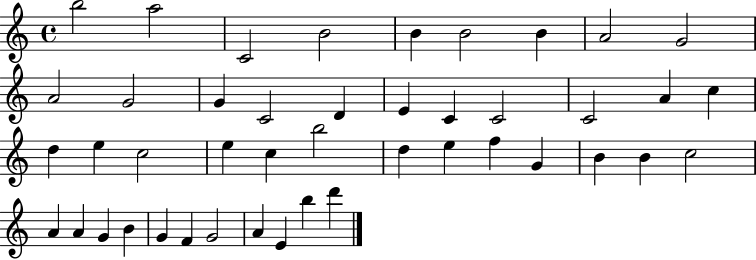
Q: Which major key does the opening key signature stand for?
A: C major